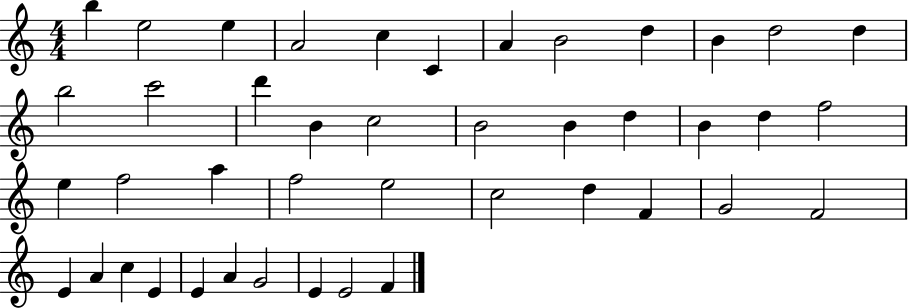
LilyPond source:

{
  \clef treble
  \numericTimeSignature
  \time 4/4
  \key c \major
  b''4 e''2 e''4 | a'2 c''4 c'4 | a'4 b'2 d''4 | b'4 d''2 d''4 | \break b''2 c'''2 | d'''4 b'4 c''2 | b'2 b'4 d''4 | b'4 d''4 f''2 | \break e''4 f''2 a''4 | f''2 e''2 | c''2 d''4 f'4 | g'2 f'2 | \break e'4 a'4 c''4 e'4 | e'4 a'4 g'2 | e'4 e'2 f'4 | \bar "|."
}